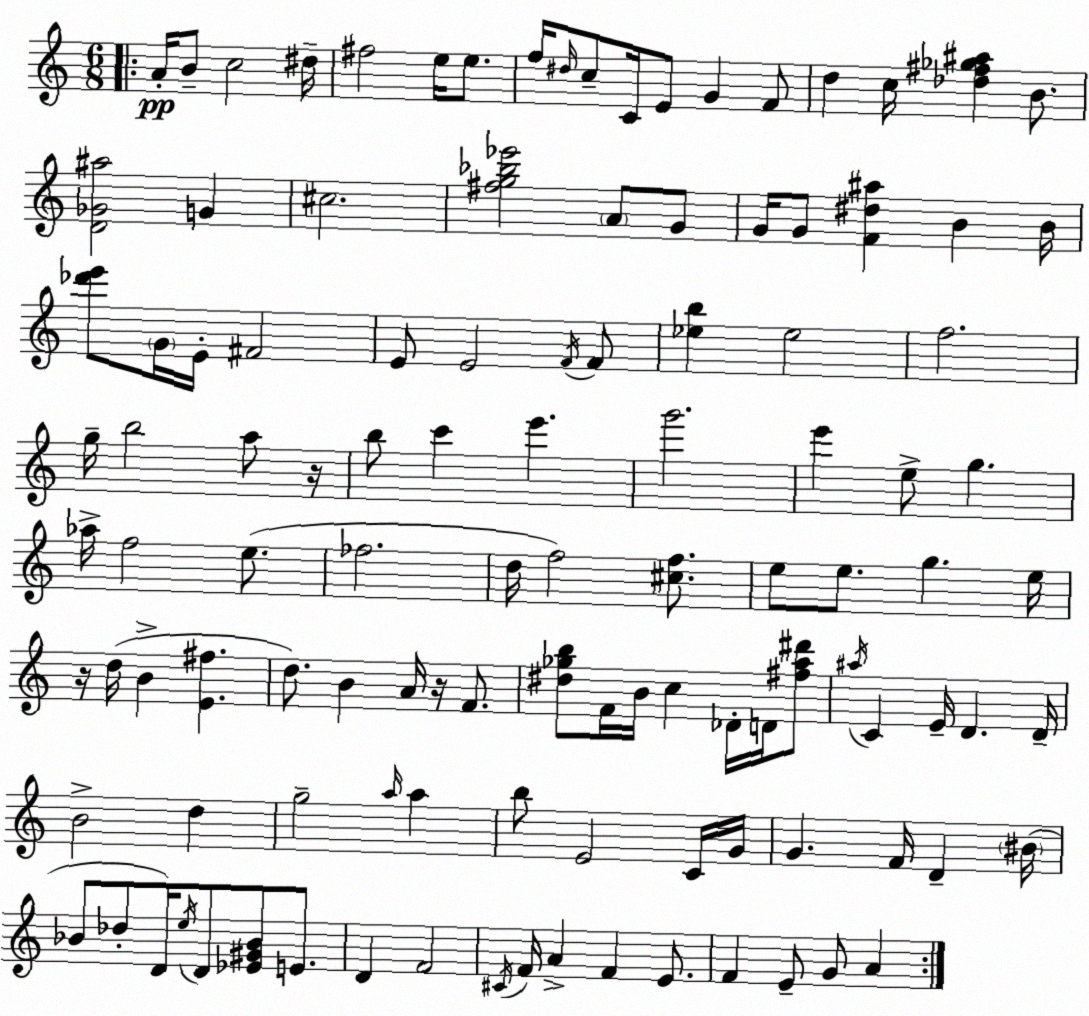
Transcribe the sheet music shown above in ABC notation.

X:1
T:
M:6/8
L:1/8
K:Am
|: !pp!.A/2 !tenuto!B c4 !tenuto!^d/2 | ^f4 e/2 e3/2 | f/2 {^d/2} !tenuto!c C/2 E G2 F | d2 c/2 [_d^f_g^a]2 B3/2 |
[D_G^a]4 =G2 | ^c6 | [^fg_b_e']4 A G | G/2 G [F^d^a]2 B2 B/2 |
[_d'e'] G/2 .E/2 ^F4 | E E4 {/F/2} F | [_eb]2 _e4 | f6 |
!tenuto!g/2 b4 a z/2 | b c'2 e'3 | g'6 | e'2 !accent!e g3 |
!accent!_a/2 f4 (e3/2 | _f6 | d/2 f4) [^cf]3/2 | e e3/2 g3 e/2 |
z/2 (d/2 !accent!B2 [E^f]3 | d3/2) B2 A/2 z/2 F3/2 | [^d_gb] F/2 B/2 c2 ._D/2 =D/2 [^fa^d'] | {/^a/2} C2 !tenuto!E/2 D3 !tenuto!D/2 |
!accent!B4 d2 | !tenuto!g4 {a/2} a2 | b E4 C/2 G/2 | G3 F/2 !tenuto!D2 (^B/2 |
_B ._d =D/2) {/e/2} =D [_E^G_B] =E3/2 | D2 F4 | {/^C/2} F/2 !accent!A2 F2 E3/2 | F2 !tenuto!E G A2 :|